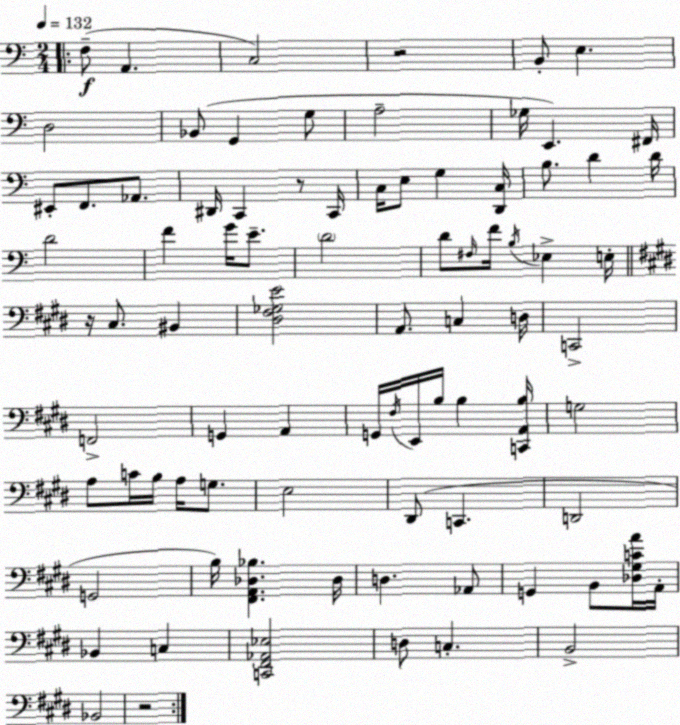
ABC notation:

X:1
T:
M:2/4
L:1/8
Q:1/4=132
K:C clef=bass
|: (!f!!tenuto!F, A,,3 | C,4) | z4 | .B,, E,3 |
D,4 | (_B,, G,,2 G, | !tenuto!A,4 | _G,/2 E,,3) ^F,,/2 |
.^E,, F,,3/2 _A,,3/2 | ^D,,/2 C,,2 z C,,/2 | C,/2 E, G,2 [D,,C,]/2 | B,3/2 D2 D/2 |
D4 | F2 G/2 !tenuto!E3/2 | D4 | D {^F,/2} =F/2 {/B,/2} !accent!_E,2 .=E,/2 ||
K:E clef=bass
z/2 C,3/2 ^B,,2 | [D,F,_G,E]4 | A,,3/2 =C,2 =D,/2 | !accent!=C,,4 |
!accent!=F,,4 | =G,,2 A,,2 | =G,,/2 {/F,/2} E,,/2 B,/2 B,2 [=C,,A,,B,]/2 | =G,4 |
A, =C/2 B,/2 A,/2 =G,3/2 | E,4 | (D,, =C,,3 | =D,,4 |
=G,,4 | B,/2) [F,,A,,_D,_B,]3 _D,/2 | =D,3 _A,, | =G,,2 B,, [_D,^G,=CA]/2 .A,,/2 |
_B,,2 =C,2 | [=C,,F,,_A,,_E,]4 | =D, .=C,3 | !accent!B,,4 |
_B,,4 | z4 :|